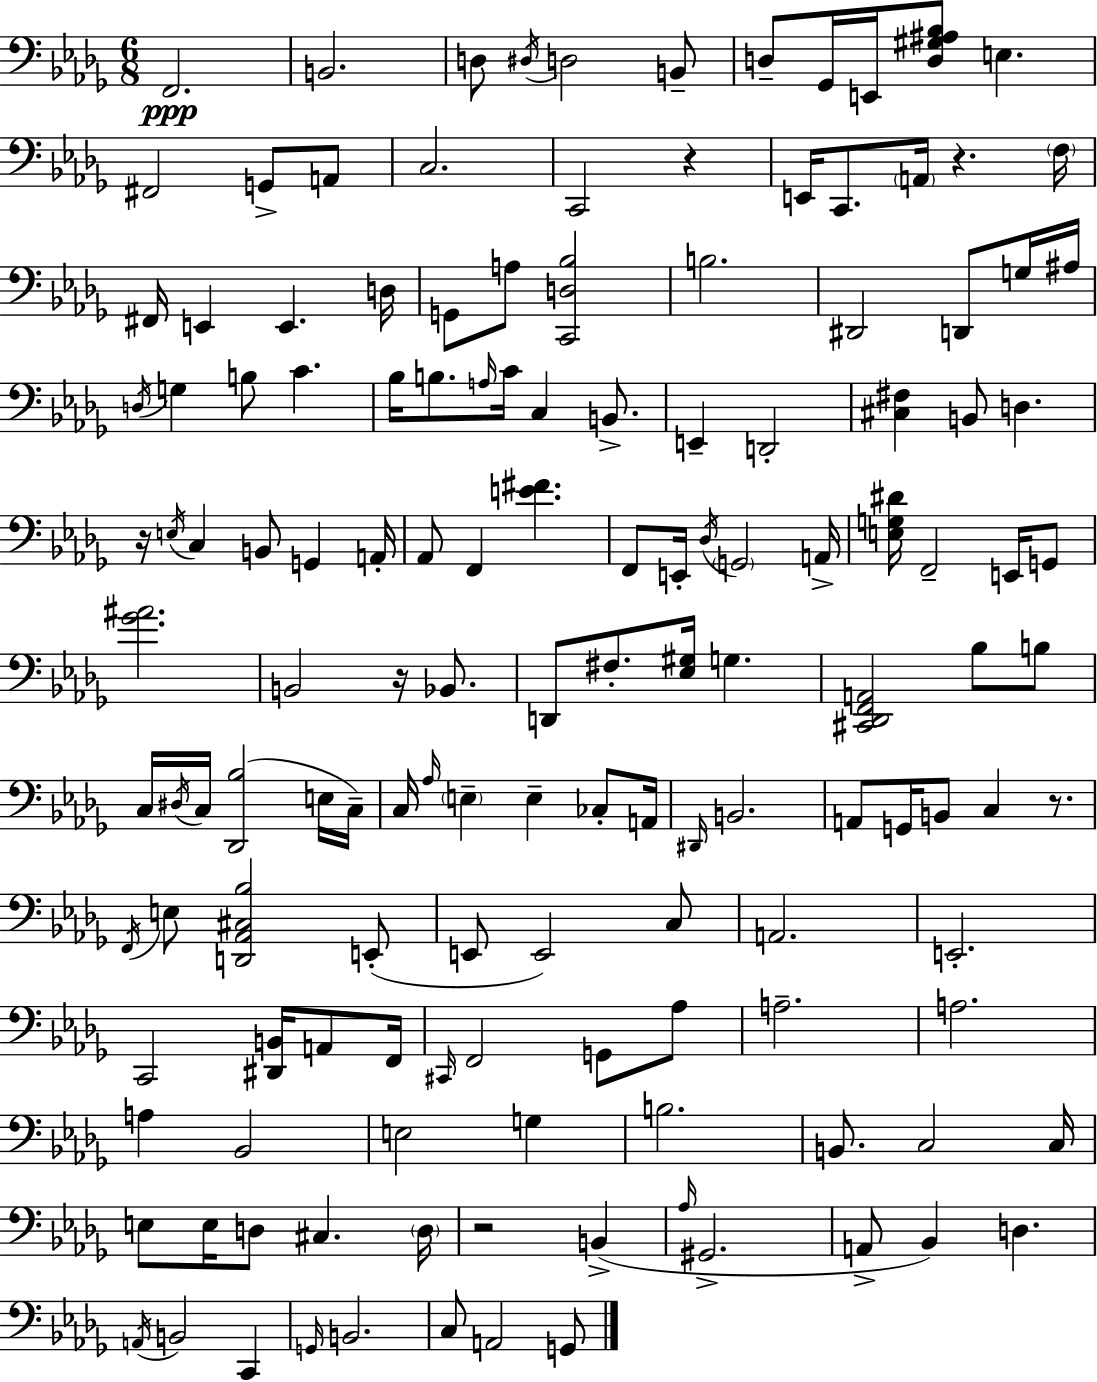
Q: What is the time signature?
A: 6/8